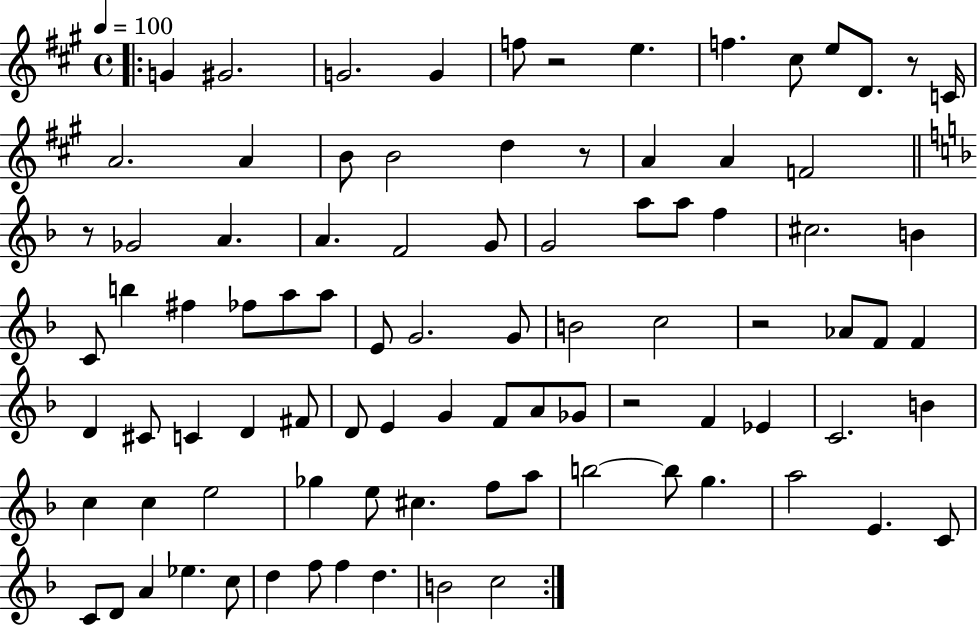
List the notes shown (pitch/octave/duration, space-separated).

G4/q G#4/h. G4/h. G4/q F5/e R/h E5/q. F5/q. C#5/e E5/e D4/e. R/e C4/s A4/h. A4/q B4/e B4/h D5/q R/e A4/q A4/q F4/h R/e Gb4/h A4/q. A4/q. F4/h G4/e G4/h A5/e A5/e F5/q C#5/h. B4/q C4/e B5/q F#5/q Fb5/e A5/e A5/e E4/e G4/h. G4/e B4/h C5/h R/h Ab4/e F4/e F4/q D4/q C#4/e C4/q D4/q F#4/e D4/e E4/q G4/q F4/e A4/e Gb4/e R/h F4/q Eb4/q C4/h. B4/q C5/q C5/q E5/h Gb5/q E5/e C#5/q. F5/e A5/e B5/h B5/e G5/q. A5/h E4/q. C4/e C4/e D4/e A4/q Eb5/q. C5/e D5/q F5/e F5/q D5/q. B4/h C5/h